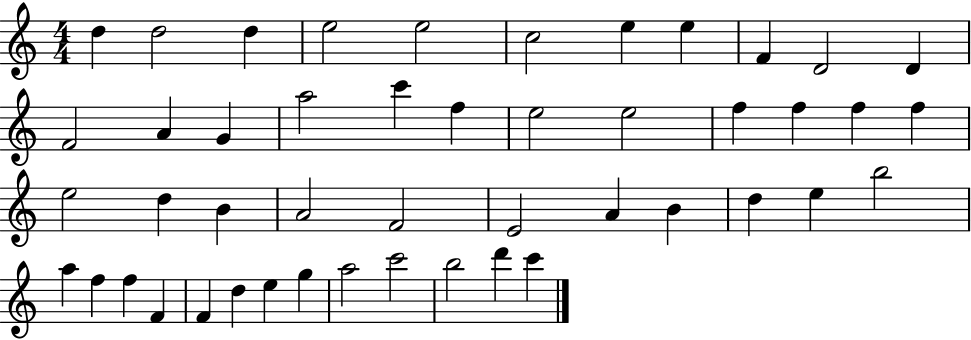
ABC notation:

X:1
T:
M:4/4
L:1/8
K:C
d2 d4 d2 | e4 e4 | c4 e2 e2 | F2 D4 D2 |
F4 A2 G2 | a4 c'2 f2 | e4 e4 | f2 f2 f2 f2 |
e4 d2 B2 | A4 F4 | E4 A2 B2 | d2 e2 b4 |
a2 f2 f2 F2 | F2 d2 e2 g2 | a4 c'4 | b4 d'2 c'2 |]